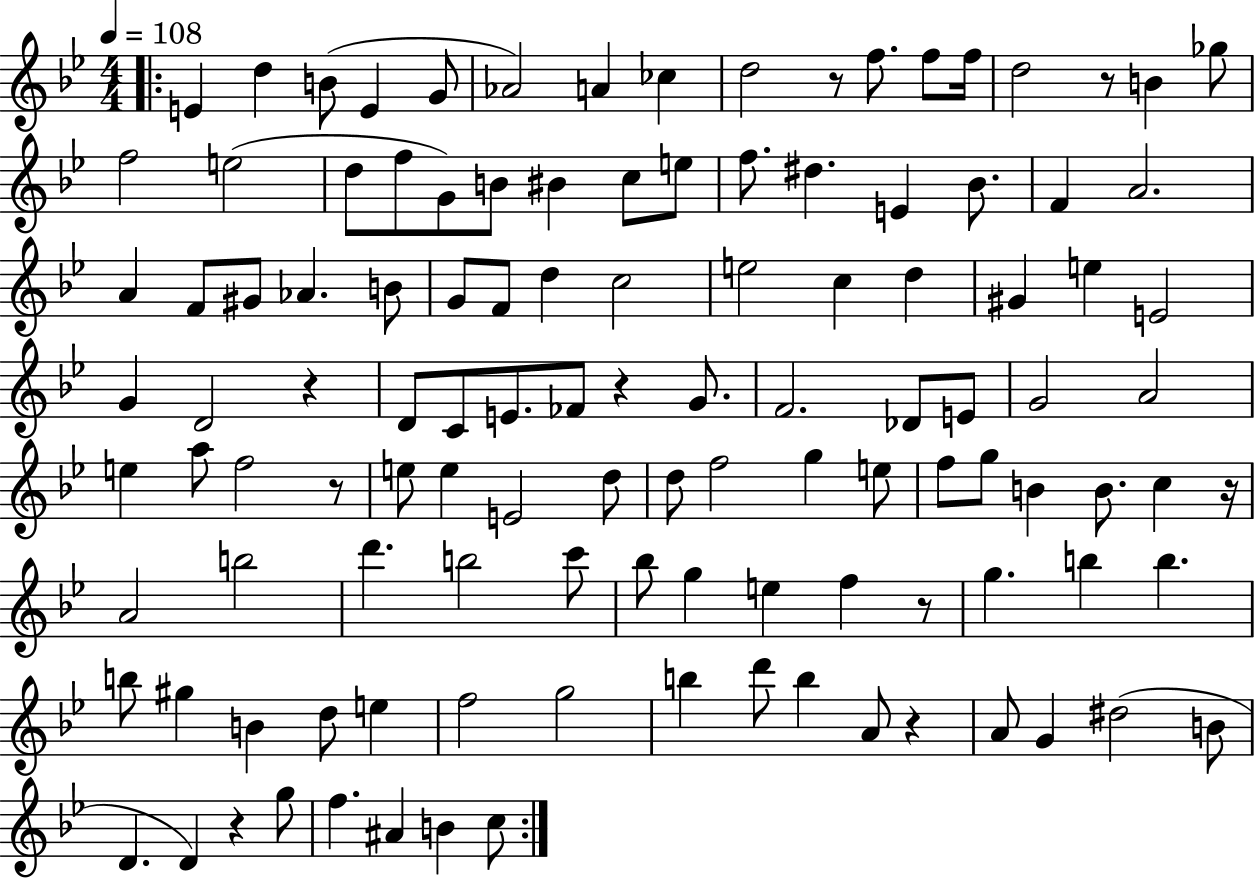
E4/q D5/q B4/e E4/q G4/e Ab4/h A4/q Cb5/q D5/h R/e F5/e. F5/e F5/s D5/h R/e B4/q Gb5/e F5/h E5/h D5/e F5/e G4/e B4/e B#4/q C5/e E5/e F5/e. D#5/q. E4/q Bb4/e. F4/q A4/h. A4/q F4/e G#4/e Ab4/q. B4/e G4/e F4/e D5/q C5/h E5/h C5/q D5/q G#4/q E5/q E4/h G4/q D4/h R/q D4/e C4/e E4/e. Fb4/e R/q G4/e. F4/h. Db4/e E4/e G4/h A4/h E5/q A5/e F5/h R/e E5/e E5/q E4/h D5/e D5/e F5/h G5/q E5/e F5/e G5/e B4/q B4/e. C5/q R/s A4/h B5/h D6/q. B5/h C6/e Bb5/e G5/q E5/q F5/q R/e G5/q. B5/q B5/q. B5/e G#5/q B4/q D5/e E5/q F5/h G5/h B5/q D6/e B5/q A4/e R/q A4/e G4/q D#5/h B4/e D4/q. D4/q R/q G5/e F5/q. A#4/q B4/q C5/e